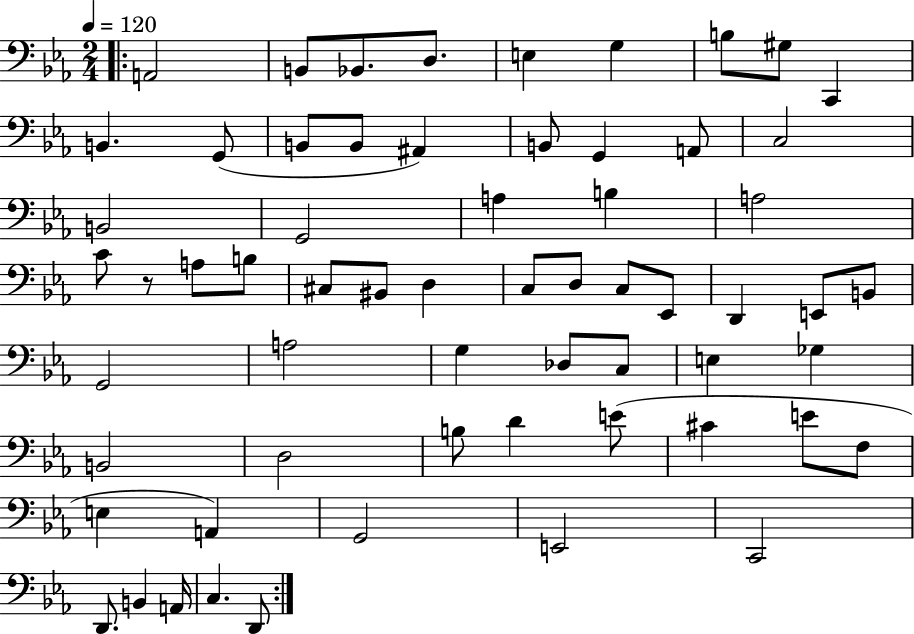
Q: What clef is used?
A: bass